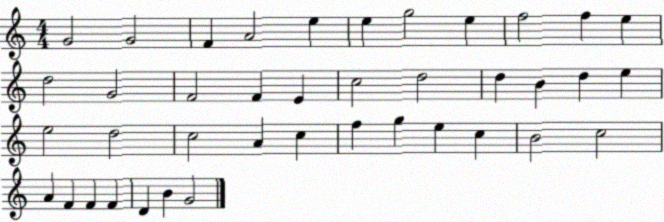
X:1
T:
M:4/4
L:1/8
K:C
G4 G4 | F2 A4 e2 | e2 g4 e2 | f4 f2 e2 |
d4 G4 | F4 F2 E2 | c4 d4 | d2 B2 d2 e2 |
e4 d4 | c4 A2 c2 | f2 g2 e2 c2 | B4 c4 |
A2 F2 F2 F2 | D2 B2 G4 |]